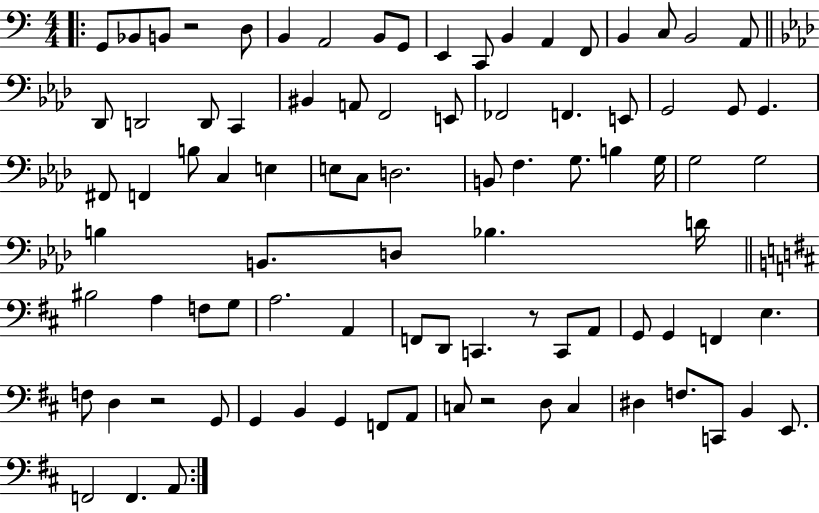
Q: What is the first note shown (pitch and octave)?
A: G2